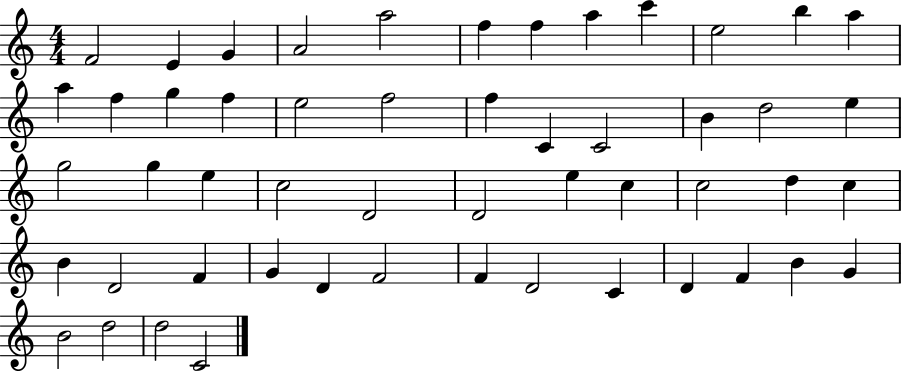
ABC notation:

X:1
T:
M:4/4
L:1/8
K:C
F4 E2 G2 | A4 a4 | f2 f2 a2 c'2 | e4 b2 a2 |
a2 f2 g2 f2 | e4 f4 | f2 C2 C4 | B2 d4 e2 |
g4 g2 e2 | c4 D4 | D4 e2 c2 | c4 d2 c2 |
B2 D4 F2 | G2 D2 F4 | F2 D4 C2 | D2 F2 B2 G2 |
B4 d4 | d4 C4 |]